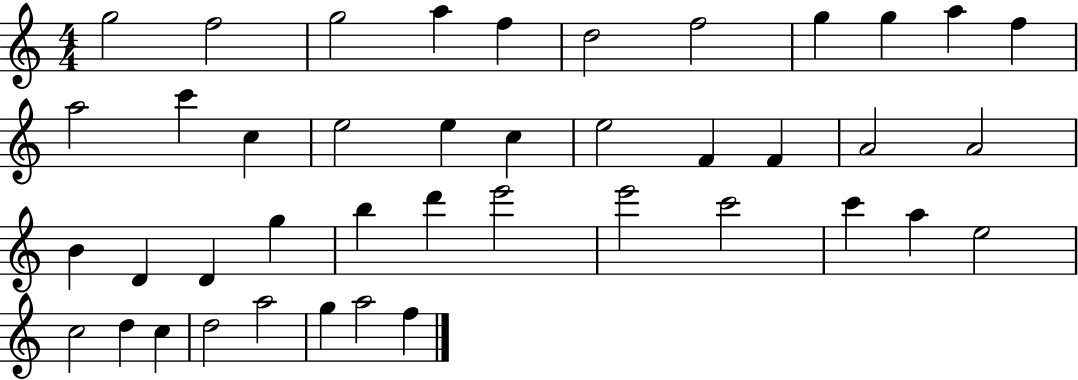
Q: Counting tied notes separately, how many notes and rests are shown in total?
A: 42